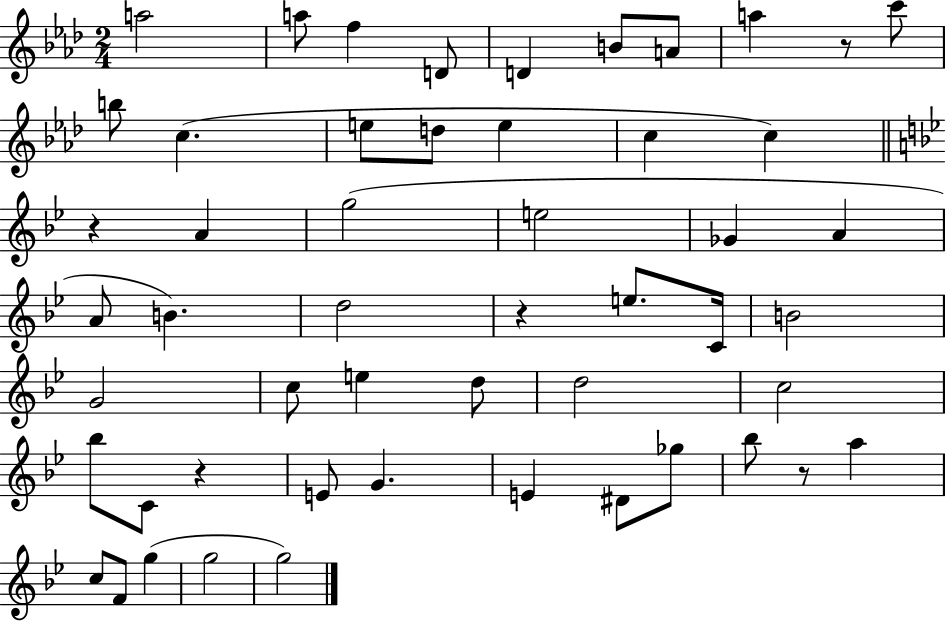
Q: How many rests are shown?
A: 5